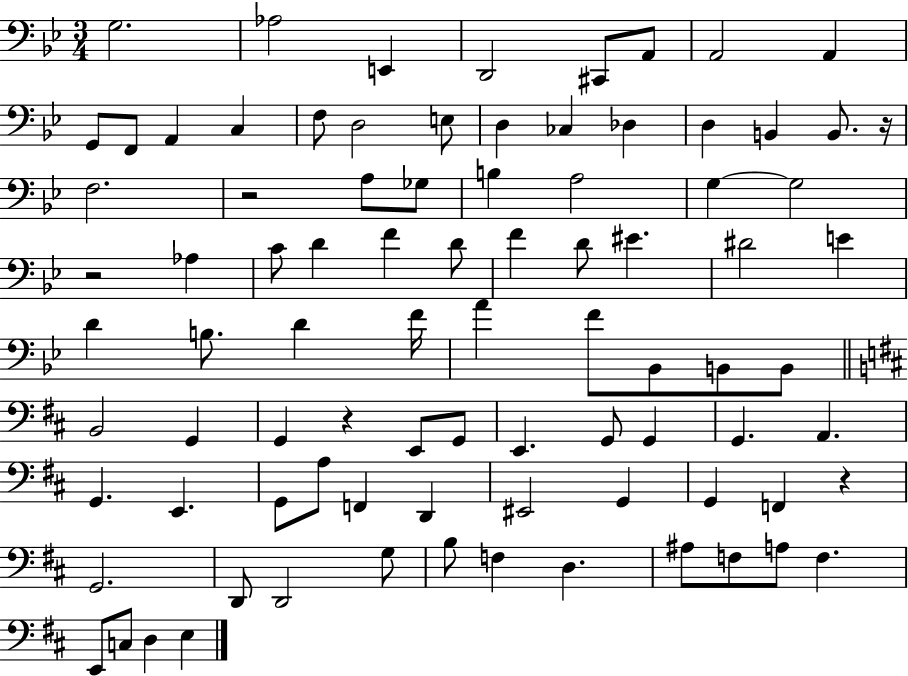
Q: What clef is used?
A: bass